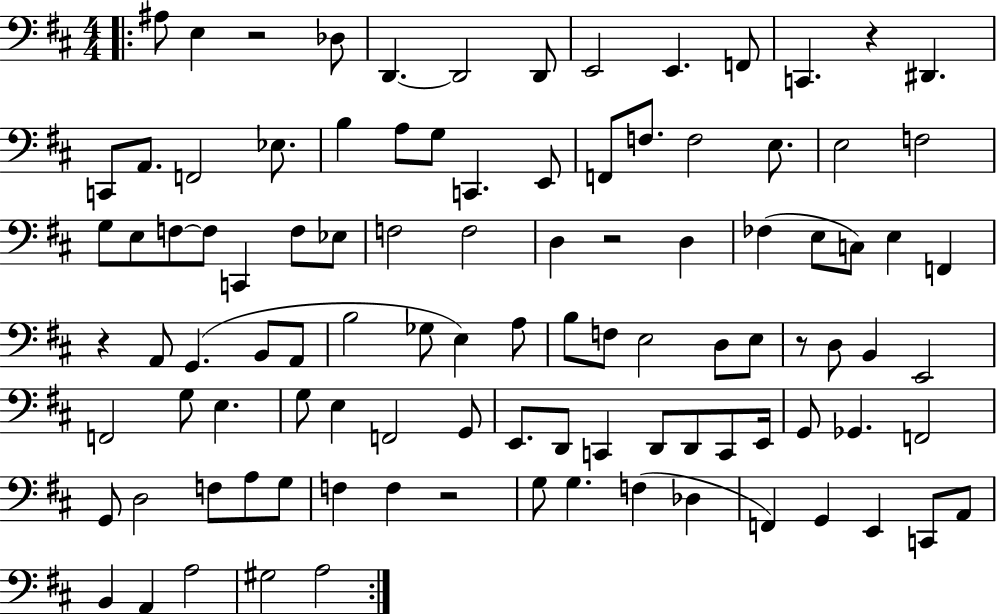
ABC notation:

X:1
T:
M:4/4
L:1/8
K:D clef=bass
|: ^A, E,2 z4 _D, | D,,3- D,,4 D,, | E,,4 E,,3 =F,, | =C,,3 z2 ^D,,3 |
=C,, A,,3/2 =F,,4 _E,3/2 | B,2 A, G, =C,,3 E,, | =F,, =F,3/2 =F,4 E,3/2 | E,4 =F,4 |
G, E, =F,- =F, =C,,2 =F, _E, | =F,4 =F,4 | D,2 z4 D,2 | (_F,2 E, =C,) E,2 =F,,2 |
z2 A,, (G,,3 B,, A,, | B,4 _G, E,2) A, | B, =F, E,4 D, E, | z D, B,,2 E,,4 |
=F,,4 G, E,3 | G, E,2 =F,,4 G,, | E,,3/2 D,, =C,,2 D,, D,, =C,, E,,/2 | G,, _G,,3 =F,,4 |
G,, D,4 =F, A, G, | =F,2 =F,2 z4 | G, G,3 (=F,2 _D,2 | =F,,2) G,,2 E,,2 =C,, A,, |
B,,2 A,,2 A,4 | ^G,4 A,4 :|